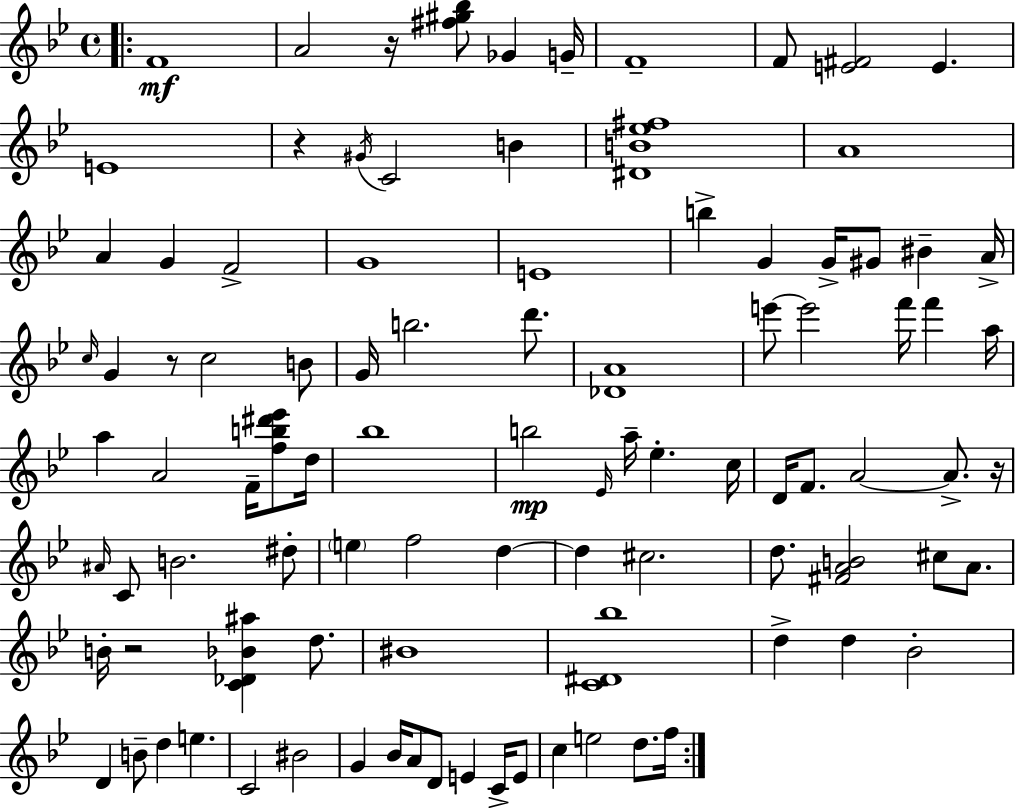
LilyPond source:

{
  \clef treble
  \time 4/4
  \defaultTimeSignature
  \key g \minor
  \repeat volta 2 { \bar ".|:" f'1\mf | a'2 r16 <fis'' gis'' bes''>8 ges'4 g'16-- | f'1-- | f'8 <e' fis'>2 e'4. | \break e'1 | r4 \acciaccatura { gis'16 } c'2 b'4 | <dis' b' ees'' fis''>1 | a'1 | \break a'4 g'4 f'2-> | g'1 | e'1 | b''4-> g'4 g'16-> gis'8 bis'4-- a'16-> | \break \grace { c''16 } g'4 r8 c''2 b'8 | g'16 b''2. d'''8. | <des' a'>1 | e'''8~ e'''2 f'''16 f'''4 a''16 | \break a''4 a'2 f'16-- <f'' b'' dis''' ees'''>8 d''16 | bes''1 | b''2\mp \grace { ees'16 } a''16-- ees''4.-. c''16 | d'16 f'8. a'2~ a'8.-> r16 | \break \grace { ais'16 } c'8 b'2. dis''8-. | \parenthesize e''4 f''2 d''4~ | d''4 cis''2. | d''8. <fis' a' b'>2 cis''8 a'8. | \break b'16-. r2 <c' des' bes' ais''>4 d''8. | bis'1 | <c' dis' bes''>1 | d''4-> d''4 bes'2-. | \break d'4 b'8-- d''4 e''4. | c'2 bis'2 | g'4 bes'16 a'8 d'8 e'4 c'16-> e'8 | c''4 e''2 d''8. f''16 | \break }
}